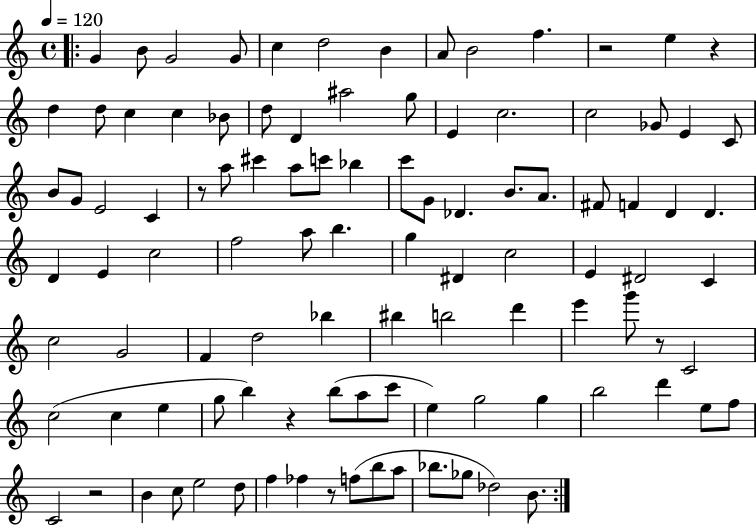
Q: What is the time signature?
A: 4/4